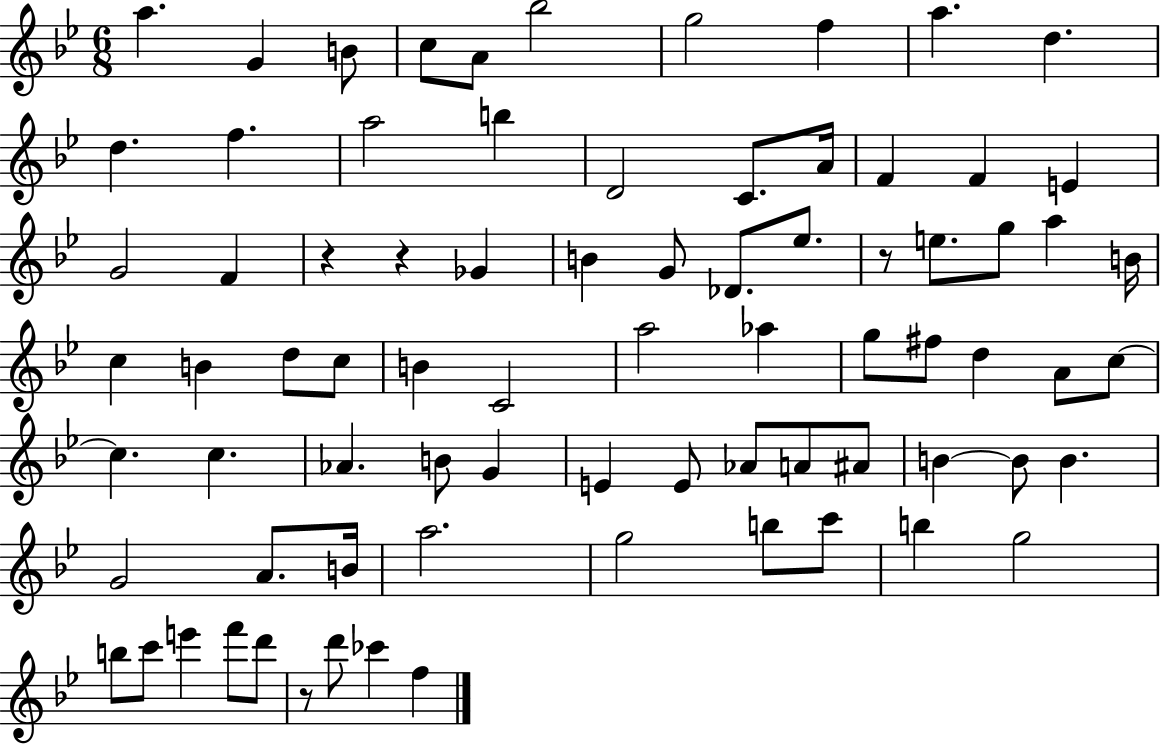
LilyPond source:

{
  \clef treble
  \numericTimeSignature
  \time 6/8
  \key bes \major
  a''4. g'4 b'8 | c''8 a'8 bes''2 | g''2 f''4 | a''4. d''4. | \break d''4. f''4. | a''2 b''4 | d'2 c'8. a'16 | f'4 f'4 e'4 | \break g'2 f'4 | r4 r4 ges'4 | b'4 g'8 des'8. ees''8. | r8 e''8. g''8 a''4 b'16 | \break c''4 b'4 d''8 c''8 | b'4 c'2 | a''2 aes''4 | g''8 fis''8 d''4 a'8 c''8~ | \break c''4. c''4. | aes'4. b'8 g'4 | e'4 e'8 aes'8 a'8 ais'8 | b'4~ b'8 b'4. | \break g'2 a'8. b'16 | a''2. | g''2 b''8 c'''8 | b''4 g''2 | \break b''8 c'''8 e'''4 f'''8 d'''8 | r8 d'''8 ces'''4 f''4 | \bar "|."
}